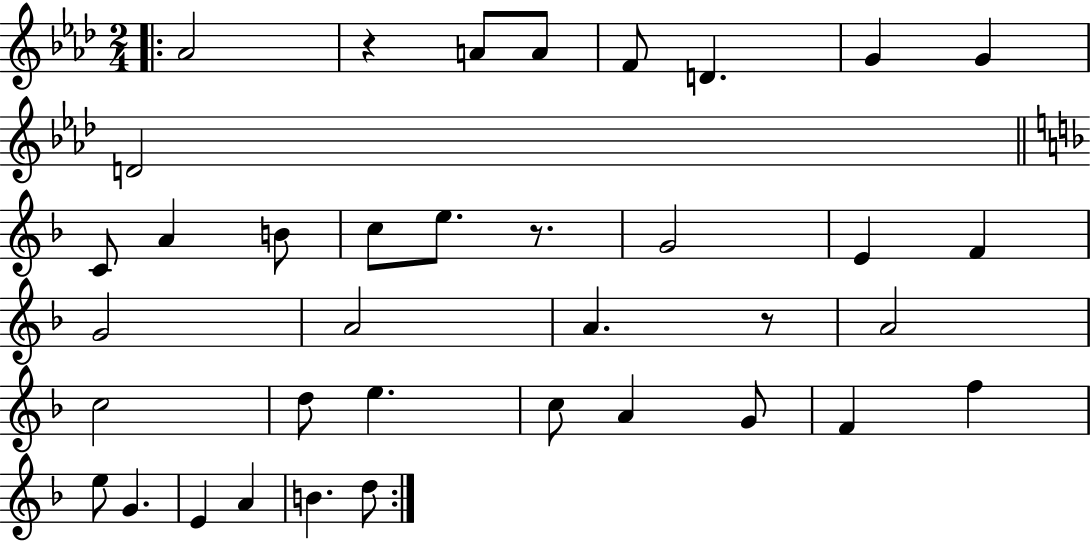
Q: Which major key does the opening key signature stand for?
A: Ab major